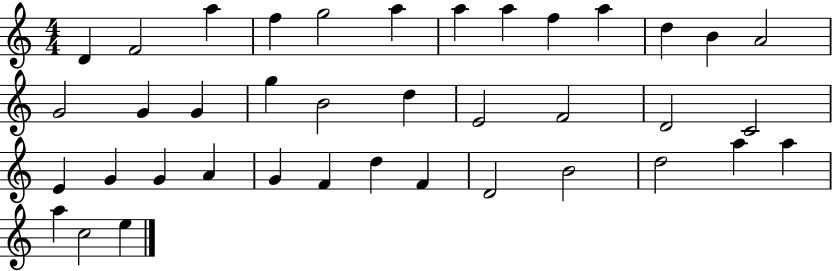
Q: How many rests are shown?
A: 0